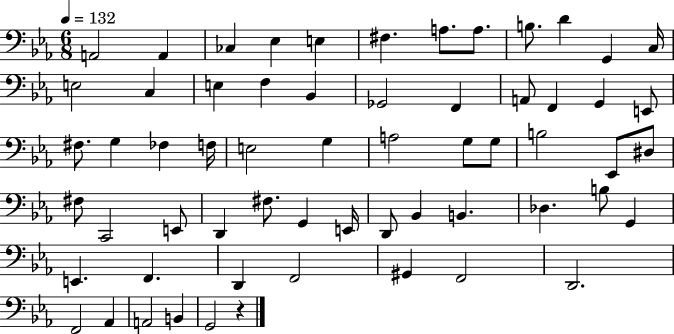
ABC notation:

X:1
T:
M:6/8
L:1/8
Q:1/4=132
K:Eb clef=bass
=A,,4 =A,,2 | _C,2 E,2 =E,2 | ^F,3 =A,3/2 =A,3/2 | =B,3/2 D2 G,,2 C,/2 |
=E,4 C,2 | =E,2 F,2 B,,2 | _G,,4 F,,2 | =A,, F,,2 G,,2 =E,, |
^F,3/2 G,2 _F,2 =F,/2 | =E,4 G,2 | =A,4 G, G, | =B,4 E,, ^D, |
^F, C,,4 =E,, | D,,2 ^F,3/2 G,,2 =E,,/2 | D,, B,,2 =B,,3 | _D,3 =B, G,,2 |
=E,,3 F,,3 | D,,2 F,,4 | ^G,,2 F,,4 | D,,6 |
F,,4 A,,2 | =A,,4 =B,,2 | G,,4 z2 |]